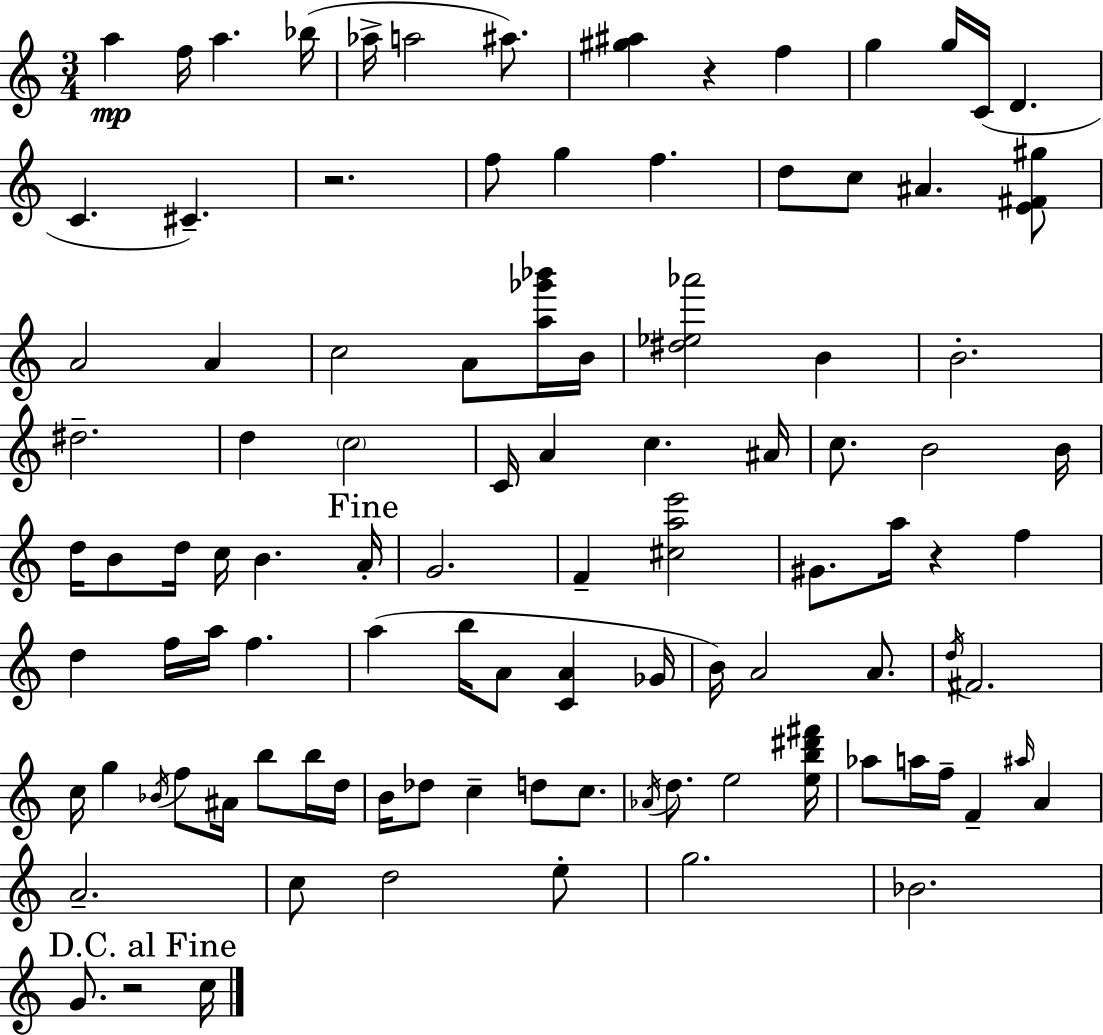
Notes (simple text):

A5/q F5/s A5/q. Bb5/s Ab5/s A5/h A#5/e. [G#5,A#5]/q R/q F5/q G5/q G5/s C4/s D4/q. C4/q. C#4/q. R/h. F5/e G5/q F5/q. D5/e C5/e A#4/q. [E4,F#4,G#5]/e A4/h A4/q C5/h A4/e [A5,Gb6,Bb6]/s B4/s [D#5,Eb5,Ab6]/h B4/q B4/h. D#5/h. D5/q C5/h C4/s A4/q C5/q. A#4/s C5/e. B4/h B4/s D5/s B4/e D5/s C5/s B4/q. A4/s G4/h. F4/q [C#5,A5,E6]/h G#4/e. A5/s R/q F5/q D5/q F5/s A5/s F5/q. A5/q B5/s A4/e [C4,A4]/q Gb4/s B4/s A4/h A4/e. {D5/s} F#4/h. C5/s G5/q {Bb4/s} F5/e A#4/s B5/e B5/s D5/s B4/s Db5/e C5/q D5/e C5/e. {Ab4/s} D5/e. E5/h [E5,B5,D#6,F#6]/s Ab5/e A5/s F5/s F4/q {A#5/s} A4/q A4/h. C5/e D5/h E5/e G5/h. Bb4/h. G4/e. R/h C5/s